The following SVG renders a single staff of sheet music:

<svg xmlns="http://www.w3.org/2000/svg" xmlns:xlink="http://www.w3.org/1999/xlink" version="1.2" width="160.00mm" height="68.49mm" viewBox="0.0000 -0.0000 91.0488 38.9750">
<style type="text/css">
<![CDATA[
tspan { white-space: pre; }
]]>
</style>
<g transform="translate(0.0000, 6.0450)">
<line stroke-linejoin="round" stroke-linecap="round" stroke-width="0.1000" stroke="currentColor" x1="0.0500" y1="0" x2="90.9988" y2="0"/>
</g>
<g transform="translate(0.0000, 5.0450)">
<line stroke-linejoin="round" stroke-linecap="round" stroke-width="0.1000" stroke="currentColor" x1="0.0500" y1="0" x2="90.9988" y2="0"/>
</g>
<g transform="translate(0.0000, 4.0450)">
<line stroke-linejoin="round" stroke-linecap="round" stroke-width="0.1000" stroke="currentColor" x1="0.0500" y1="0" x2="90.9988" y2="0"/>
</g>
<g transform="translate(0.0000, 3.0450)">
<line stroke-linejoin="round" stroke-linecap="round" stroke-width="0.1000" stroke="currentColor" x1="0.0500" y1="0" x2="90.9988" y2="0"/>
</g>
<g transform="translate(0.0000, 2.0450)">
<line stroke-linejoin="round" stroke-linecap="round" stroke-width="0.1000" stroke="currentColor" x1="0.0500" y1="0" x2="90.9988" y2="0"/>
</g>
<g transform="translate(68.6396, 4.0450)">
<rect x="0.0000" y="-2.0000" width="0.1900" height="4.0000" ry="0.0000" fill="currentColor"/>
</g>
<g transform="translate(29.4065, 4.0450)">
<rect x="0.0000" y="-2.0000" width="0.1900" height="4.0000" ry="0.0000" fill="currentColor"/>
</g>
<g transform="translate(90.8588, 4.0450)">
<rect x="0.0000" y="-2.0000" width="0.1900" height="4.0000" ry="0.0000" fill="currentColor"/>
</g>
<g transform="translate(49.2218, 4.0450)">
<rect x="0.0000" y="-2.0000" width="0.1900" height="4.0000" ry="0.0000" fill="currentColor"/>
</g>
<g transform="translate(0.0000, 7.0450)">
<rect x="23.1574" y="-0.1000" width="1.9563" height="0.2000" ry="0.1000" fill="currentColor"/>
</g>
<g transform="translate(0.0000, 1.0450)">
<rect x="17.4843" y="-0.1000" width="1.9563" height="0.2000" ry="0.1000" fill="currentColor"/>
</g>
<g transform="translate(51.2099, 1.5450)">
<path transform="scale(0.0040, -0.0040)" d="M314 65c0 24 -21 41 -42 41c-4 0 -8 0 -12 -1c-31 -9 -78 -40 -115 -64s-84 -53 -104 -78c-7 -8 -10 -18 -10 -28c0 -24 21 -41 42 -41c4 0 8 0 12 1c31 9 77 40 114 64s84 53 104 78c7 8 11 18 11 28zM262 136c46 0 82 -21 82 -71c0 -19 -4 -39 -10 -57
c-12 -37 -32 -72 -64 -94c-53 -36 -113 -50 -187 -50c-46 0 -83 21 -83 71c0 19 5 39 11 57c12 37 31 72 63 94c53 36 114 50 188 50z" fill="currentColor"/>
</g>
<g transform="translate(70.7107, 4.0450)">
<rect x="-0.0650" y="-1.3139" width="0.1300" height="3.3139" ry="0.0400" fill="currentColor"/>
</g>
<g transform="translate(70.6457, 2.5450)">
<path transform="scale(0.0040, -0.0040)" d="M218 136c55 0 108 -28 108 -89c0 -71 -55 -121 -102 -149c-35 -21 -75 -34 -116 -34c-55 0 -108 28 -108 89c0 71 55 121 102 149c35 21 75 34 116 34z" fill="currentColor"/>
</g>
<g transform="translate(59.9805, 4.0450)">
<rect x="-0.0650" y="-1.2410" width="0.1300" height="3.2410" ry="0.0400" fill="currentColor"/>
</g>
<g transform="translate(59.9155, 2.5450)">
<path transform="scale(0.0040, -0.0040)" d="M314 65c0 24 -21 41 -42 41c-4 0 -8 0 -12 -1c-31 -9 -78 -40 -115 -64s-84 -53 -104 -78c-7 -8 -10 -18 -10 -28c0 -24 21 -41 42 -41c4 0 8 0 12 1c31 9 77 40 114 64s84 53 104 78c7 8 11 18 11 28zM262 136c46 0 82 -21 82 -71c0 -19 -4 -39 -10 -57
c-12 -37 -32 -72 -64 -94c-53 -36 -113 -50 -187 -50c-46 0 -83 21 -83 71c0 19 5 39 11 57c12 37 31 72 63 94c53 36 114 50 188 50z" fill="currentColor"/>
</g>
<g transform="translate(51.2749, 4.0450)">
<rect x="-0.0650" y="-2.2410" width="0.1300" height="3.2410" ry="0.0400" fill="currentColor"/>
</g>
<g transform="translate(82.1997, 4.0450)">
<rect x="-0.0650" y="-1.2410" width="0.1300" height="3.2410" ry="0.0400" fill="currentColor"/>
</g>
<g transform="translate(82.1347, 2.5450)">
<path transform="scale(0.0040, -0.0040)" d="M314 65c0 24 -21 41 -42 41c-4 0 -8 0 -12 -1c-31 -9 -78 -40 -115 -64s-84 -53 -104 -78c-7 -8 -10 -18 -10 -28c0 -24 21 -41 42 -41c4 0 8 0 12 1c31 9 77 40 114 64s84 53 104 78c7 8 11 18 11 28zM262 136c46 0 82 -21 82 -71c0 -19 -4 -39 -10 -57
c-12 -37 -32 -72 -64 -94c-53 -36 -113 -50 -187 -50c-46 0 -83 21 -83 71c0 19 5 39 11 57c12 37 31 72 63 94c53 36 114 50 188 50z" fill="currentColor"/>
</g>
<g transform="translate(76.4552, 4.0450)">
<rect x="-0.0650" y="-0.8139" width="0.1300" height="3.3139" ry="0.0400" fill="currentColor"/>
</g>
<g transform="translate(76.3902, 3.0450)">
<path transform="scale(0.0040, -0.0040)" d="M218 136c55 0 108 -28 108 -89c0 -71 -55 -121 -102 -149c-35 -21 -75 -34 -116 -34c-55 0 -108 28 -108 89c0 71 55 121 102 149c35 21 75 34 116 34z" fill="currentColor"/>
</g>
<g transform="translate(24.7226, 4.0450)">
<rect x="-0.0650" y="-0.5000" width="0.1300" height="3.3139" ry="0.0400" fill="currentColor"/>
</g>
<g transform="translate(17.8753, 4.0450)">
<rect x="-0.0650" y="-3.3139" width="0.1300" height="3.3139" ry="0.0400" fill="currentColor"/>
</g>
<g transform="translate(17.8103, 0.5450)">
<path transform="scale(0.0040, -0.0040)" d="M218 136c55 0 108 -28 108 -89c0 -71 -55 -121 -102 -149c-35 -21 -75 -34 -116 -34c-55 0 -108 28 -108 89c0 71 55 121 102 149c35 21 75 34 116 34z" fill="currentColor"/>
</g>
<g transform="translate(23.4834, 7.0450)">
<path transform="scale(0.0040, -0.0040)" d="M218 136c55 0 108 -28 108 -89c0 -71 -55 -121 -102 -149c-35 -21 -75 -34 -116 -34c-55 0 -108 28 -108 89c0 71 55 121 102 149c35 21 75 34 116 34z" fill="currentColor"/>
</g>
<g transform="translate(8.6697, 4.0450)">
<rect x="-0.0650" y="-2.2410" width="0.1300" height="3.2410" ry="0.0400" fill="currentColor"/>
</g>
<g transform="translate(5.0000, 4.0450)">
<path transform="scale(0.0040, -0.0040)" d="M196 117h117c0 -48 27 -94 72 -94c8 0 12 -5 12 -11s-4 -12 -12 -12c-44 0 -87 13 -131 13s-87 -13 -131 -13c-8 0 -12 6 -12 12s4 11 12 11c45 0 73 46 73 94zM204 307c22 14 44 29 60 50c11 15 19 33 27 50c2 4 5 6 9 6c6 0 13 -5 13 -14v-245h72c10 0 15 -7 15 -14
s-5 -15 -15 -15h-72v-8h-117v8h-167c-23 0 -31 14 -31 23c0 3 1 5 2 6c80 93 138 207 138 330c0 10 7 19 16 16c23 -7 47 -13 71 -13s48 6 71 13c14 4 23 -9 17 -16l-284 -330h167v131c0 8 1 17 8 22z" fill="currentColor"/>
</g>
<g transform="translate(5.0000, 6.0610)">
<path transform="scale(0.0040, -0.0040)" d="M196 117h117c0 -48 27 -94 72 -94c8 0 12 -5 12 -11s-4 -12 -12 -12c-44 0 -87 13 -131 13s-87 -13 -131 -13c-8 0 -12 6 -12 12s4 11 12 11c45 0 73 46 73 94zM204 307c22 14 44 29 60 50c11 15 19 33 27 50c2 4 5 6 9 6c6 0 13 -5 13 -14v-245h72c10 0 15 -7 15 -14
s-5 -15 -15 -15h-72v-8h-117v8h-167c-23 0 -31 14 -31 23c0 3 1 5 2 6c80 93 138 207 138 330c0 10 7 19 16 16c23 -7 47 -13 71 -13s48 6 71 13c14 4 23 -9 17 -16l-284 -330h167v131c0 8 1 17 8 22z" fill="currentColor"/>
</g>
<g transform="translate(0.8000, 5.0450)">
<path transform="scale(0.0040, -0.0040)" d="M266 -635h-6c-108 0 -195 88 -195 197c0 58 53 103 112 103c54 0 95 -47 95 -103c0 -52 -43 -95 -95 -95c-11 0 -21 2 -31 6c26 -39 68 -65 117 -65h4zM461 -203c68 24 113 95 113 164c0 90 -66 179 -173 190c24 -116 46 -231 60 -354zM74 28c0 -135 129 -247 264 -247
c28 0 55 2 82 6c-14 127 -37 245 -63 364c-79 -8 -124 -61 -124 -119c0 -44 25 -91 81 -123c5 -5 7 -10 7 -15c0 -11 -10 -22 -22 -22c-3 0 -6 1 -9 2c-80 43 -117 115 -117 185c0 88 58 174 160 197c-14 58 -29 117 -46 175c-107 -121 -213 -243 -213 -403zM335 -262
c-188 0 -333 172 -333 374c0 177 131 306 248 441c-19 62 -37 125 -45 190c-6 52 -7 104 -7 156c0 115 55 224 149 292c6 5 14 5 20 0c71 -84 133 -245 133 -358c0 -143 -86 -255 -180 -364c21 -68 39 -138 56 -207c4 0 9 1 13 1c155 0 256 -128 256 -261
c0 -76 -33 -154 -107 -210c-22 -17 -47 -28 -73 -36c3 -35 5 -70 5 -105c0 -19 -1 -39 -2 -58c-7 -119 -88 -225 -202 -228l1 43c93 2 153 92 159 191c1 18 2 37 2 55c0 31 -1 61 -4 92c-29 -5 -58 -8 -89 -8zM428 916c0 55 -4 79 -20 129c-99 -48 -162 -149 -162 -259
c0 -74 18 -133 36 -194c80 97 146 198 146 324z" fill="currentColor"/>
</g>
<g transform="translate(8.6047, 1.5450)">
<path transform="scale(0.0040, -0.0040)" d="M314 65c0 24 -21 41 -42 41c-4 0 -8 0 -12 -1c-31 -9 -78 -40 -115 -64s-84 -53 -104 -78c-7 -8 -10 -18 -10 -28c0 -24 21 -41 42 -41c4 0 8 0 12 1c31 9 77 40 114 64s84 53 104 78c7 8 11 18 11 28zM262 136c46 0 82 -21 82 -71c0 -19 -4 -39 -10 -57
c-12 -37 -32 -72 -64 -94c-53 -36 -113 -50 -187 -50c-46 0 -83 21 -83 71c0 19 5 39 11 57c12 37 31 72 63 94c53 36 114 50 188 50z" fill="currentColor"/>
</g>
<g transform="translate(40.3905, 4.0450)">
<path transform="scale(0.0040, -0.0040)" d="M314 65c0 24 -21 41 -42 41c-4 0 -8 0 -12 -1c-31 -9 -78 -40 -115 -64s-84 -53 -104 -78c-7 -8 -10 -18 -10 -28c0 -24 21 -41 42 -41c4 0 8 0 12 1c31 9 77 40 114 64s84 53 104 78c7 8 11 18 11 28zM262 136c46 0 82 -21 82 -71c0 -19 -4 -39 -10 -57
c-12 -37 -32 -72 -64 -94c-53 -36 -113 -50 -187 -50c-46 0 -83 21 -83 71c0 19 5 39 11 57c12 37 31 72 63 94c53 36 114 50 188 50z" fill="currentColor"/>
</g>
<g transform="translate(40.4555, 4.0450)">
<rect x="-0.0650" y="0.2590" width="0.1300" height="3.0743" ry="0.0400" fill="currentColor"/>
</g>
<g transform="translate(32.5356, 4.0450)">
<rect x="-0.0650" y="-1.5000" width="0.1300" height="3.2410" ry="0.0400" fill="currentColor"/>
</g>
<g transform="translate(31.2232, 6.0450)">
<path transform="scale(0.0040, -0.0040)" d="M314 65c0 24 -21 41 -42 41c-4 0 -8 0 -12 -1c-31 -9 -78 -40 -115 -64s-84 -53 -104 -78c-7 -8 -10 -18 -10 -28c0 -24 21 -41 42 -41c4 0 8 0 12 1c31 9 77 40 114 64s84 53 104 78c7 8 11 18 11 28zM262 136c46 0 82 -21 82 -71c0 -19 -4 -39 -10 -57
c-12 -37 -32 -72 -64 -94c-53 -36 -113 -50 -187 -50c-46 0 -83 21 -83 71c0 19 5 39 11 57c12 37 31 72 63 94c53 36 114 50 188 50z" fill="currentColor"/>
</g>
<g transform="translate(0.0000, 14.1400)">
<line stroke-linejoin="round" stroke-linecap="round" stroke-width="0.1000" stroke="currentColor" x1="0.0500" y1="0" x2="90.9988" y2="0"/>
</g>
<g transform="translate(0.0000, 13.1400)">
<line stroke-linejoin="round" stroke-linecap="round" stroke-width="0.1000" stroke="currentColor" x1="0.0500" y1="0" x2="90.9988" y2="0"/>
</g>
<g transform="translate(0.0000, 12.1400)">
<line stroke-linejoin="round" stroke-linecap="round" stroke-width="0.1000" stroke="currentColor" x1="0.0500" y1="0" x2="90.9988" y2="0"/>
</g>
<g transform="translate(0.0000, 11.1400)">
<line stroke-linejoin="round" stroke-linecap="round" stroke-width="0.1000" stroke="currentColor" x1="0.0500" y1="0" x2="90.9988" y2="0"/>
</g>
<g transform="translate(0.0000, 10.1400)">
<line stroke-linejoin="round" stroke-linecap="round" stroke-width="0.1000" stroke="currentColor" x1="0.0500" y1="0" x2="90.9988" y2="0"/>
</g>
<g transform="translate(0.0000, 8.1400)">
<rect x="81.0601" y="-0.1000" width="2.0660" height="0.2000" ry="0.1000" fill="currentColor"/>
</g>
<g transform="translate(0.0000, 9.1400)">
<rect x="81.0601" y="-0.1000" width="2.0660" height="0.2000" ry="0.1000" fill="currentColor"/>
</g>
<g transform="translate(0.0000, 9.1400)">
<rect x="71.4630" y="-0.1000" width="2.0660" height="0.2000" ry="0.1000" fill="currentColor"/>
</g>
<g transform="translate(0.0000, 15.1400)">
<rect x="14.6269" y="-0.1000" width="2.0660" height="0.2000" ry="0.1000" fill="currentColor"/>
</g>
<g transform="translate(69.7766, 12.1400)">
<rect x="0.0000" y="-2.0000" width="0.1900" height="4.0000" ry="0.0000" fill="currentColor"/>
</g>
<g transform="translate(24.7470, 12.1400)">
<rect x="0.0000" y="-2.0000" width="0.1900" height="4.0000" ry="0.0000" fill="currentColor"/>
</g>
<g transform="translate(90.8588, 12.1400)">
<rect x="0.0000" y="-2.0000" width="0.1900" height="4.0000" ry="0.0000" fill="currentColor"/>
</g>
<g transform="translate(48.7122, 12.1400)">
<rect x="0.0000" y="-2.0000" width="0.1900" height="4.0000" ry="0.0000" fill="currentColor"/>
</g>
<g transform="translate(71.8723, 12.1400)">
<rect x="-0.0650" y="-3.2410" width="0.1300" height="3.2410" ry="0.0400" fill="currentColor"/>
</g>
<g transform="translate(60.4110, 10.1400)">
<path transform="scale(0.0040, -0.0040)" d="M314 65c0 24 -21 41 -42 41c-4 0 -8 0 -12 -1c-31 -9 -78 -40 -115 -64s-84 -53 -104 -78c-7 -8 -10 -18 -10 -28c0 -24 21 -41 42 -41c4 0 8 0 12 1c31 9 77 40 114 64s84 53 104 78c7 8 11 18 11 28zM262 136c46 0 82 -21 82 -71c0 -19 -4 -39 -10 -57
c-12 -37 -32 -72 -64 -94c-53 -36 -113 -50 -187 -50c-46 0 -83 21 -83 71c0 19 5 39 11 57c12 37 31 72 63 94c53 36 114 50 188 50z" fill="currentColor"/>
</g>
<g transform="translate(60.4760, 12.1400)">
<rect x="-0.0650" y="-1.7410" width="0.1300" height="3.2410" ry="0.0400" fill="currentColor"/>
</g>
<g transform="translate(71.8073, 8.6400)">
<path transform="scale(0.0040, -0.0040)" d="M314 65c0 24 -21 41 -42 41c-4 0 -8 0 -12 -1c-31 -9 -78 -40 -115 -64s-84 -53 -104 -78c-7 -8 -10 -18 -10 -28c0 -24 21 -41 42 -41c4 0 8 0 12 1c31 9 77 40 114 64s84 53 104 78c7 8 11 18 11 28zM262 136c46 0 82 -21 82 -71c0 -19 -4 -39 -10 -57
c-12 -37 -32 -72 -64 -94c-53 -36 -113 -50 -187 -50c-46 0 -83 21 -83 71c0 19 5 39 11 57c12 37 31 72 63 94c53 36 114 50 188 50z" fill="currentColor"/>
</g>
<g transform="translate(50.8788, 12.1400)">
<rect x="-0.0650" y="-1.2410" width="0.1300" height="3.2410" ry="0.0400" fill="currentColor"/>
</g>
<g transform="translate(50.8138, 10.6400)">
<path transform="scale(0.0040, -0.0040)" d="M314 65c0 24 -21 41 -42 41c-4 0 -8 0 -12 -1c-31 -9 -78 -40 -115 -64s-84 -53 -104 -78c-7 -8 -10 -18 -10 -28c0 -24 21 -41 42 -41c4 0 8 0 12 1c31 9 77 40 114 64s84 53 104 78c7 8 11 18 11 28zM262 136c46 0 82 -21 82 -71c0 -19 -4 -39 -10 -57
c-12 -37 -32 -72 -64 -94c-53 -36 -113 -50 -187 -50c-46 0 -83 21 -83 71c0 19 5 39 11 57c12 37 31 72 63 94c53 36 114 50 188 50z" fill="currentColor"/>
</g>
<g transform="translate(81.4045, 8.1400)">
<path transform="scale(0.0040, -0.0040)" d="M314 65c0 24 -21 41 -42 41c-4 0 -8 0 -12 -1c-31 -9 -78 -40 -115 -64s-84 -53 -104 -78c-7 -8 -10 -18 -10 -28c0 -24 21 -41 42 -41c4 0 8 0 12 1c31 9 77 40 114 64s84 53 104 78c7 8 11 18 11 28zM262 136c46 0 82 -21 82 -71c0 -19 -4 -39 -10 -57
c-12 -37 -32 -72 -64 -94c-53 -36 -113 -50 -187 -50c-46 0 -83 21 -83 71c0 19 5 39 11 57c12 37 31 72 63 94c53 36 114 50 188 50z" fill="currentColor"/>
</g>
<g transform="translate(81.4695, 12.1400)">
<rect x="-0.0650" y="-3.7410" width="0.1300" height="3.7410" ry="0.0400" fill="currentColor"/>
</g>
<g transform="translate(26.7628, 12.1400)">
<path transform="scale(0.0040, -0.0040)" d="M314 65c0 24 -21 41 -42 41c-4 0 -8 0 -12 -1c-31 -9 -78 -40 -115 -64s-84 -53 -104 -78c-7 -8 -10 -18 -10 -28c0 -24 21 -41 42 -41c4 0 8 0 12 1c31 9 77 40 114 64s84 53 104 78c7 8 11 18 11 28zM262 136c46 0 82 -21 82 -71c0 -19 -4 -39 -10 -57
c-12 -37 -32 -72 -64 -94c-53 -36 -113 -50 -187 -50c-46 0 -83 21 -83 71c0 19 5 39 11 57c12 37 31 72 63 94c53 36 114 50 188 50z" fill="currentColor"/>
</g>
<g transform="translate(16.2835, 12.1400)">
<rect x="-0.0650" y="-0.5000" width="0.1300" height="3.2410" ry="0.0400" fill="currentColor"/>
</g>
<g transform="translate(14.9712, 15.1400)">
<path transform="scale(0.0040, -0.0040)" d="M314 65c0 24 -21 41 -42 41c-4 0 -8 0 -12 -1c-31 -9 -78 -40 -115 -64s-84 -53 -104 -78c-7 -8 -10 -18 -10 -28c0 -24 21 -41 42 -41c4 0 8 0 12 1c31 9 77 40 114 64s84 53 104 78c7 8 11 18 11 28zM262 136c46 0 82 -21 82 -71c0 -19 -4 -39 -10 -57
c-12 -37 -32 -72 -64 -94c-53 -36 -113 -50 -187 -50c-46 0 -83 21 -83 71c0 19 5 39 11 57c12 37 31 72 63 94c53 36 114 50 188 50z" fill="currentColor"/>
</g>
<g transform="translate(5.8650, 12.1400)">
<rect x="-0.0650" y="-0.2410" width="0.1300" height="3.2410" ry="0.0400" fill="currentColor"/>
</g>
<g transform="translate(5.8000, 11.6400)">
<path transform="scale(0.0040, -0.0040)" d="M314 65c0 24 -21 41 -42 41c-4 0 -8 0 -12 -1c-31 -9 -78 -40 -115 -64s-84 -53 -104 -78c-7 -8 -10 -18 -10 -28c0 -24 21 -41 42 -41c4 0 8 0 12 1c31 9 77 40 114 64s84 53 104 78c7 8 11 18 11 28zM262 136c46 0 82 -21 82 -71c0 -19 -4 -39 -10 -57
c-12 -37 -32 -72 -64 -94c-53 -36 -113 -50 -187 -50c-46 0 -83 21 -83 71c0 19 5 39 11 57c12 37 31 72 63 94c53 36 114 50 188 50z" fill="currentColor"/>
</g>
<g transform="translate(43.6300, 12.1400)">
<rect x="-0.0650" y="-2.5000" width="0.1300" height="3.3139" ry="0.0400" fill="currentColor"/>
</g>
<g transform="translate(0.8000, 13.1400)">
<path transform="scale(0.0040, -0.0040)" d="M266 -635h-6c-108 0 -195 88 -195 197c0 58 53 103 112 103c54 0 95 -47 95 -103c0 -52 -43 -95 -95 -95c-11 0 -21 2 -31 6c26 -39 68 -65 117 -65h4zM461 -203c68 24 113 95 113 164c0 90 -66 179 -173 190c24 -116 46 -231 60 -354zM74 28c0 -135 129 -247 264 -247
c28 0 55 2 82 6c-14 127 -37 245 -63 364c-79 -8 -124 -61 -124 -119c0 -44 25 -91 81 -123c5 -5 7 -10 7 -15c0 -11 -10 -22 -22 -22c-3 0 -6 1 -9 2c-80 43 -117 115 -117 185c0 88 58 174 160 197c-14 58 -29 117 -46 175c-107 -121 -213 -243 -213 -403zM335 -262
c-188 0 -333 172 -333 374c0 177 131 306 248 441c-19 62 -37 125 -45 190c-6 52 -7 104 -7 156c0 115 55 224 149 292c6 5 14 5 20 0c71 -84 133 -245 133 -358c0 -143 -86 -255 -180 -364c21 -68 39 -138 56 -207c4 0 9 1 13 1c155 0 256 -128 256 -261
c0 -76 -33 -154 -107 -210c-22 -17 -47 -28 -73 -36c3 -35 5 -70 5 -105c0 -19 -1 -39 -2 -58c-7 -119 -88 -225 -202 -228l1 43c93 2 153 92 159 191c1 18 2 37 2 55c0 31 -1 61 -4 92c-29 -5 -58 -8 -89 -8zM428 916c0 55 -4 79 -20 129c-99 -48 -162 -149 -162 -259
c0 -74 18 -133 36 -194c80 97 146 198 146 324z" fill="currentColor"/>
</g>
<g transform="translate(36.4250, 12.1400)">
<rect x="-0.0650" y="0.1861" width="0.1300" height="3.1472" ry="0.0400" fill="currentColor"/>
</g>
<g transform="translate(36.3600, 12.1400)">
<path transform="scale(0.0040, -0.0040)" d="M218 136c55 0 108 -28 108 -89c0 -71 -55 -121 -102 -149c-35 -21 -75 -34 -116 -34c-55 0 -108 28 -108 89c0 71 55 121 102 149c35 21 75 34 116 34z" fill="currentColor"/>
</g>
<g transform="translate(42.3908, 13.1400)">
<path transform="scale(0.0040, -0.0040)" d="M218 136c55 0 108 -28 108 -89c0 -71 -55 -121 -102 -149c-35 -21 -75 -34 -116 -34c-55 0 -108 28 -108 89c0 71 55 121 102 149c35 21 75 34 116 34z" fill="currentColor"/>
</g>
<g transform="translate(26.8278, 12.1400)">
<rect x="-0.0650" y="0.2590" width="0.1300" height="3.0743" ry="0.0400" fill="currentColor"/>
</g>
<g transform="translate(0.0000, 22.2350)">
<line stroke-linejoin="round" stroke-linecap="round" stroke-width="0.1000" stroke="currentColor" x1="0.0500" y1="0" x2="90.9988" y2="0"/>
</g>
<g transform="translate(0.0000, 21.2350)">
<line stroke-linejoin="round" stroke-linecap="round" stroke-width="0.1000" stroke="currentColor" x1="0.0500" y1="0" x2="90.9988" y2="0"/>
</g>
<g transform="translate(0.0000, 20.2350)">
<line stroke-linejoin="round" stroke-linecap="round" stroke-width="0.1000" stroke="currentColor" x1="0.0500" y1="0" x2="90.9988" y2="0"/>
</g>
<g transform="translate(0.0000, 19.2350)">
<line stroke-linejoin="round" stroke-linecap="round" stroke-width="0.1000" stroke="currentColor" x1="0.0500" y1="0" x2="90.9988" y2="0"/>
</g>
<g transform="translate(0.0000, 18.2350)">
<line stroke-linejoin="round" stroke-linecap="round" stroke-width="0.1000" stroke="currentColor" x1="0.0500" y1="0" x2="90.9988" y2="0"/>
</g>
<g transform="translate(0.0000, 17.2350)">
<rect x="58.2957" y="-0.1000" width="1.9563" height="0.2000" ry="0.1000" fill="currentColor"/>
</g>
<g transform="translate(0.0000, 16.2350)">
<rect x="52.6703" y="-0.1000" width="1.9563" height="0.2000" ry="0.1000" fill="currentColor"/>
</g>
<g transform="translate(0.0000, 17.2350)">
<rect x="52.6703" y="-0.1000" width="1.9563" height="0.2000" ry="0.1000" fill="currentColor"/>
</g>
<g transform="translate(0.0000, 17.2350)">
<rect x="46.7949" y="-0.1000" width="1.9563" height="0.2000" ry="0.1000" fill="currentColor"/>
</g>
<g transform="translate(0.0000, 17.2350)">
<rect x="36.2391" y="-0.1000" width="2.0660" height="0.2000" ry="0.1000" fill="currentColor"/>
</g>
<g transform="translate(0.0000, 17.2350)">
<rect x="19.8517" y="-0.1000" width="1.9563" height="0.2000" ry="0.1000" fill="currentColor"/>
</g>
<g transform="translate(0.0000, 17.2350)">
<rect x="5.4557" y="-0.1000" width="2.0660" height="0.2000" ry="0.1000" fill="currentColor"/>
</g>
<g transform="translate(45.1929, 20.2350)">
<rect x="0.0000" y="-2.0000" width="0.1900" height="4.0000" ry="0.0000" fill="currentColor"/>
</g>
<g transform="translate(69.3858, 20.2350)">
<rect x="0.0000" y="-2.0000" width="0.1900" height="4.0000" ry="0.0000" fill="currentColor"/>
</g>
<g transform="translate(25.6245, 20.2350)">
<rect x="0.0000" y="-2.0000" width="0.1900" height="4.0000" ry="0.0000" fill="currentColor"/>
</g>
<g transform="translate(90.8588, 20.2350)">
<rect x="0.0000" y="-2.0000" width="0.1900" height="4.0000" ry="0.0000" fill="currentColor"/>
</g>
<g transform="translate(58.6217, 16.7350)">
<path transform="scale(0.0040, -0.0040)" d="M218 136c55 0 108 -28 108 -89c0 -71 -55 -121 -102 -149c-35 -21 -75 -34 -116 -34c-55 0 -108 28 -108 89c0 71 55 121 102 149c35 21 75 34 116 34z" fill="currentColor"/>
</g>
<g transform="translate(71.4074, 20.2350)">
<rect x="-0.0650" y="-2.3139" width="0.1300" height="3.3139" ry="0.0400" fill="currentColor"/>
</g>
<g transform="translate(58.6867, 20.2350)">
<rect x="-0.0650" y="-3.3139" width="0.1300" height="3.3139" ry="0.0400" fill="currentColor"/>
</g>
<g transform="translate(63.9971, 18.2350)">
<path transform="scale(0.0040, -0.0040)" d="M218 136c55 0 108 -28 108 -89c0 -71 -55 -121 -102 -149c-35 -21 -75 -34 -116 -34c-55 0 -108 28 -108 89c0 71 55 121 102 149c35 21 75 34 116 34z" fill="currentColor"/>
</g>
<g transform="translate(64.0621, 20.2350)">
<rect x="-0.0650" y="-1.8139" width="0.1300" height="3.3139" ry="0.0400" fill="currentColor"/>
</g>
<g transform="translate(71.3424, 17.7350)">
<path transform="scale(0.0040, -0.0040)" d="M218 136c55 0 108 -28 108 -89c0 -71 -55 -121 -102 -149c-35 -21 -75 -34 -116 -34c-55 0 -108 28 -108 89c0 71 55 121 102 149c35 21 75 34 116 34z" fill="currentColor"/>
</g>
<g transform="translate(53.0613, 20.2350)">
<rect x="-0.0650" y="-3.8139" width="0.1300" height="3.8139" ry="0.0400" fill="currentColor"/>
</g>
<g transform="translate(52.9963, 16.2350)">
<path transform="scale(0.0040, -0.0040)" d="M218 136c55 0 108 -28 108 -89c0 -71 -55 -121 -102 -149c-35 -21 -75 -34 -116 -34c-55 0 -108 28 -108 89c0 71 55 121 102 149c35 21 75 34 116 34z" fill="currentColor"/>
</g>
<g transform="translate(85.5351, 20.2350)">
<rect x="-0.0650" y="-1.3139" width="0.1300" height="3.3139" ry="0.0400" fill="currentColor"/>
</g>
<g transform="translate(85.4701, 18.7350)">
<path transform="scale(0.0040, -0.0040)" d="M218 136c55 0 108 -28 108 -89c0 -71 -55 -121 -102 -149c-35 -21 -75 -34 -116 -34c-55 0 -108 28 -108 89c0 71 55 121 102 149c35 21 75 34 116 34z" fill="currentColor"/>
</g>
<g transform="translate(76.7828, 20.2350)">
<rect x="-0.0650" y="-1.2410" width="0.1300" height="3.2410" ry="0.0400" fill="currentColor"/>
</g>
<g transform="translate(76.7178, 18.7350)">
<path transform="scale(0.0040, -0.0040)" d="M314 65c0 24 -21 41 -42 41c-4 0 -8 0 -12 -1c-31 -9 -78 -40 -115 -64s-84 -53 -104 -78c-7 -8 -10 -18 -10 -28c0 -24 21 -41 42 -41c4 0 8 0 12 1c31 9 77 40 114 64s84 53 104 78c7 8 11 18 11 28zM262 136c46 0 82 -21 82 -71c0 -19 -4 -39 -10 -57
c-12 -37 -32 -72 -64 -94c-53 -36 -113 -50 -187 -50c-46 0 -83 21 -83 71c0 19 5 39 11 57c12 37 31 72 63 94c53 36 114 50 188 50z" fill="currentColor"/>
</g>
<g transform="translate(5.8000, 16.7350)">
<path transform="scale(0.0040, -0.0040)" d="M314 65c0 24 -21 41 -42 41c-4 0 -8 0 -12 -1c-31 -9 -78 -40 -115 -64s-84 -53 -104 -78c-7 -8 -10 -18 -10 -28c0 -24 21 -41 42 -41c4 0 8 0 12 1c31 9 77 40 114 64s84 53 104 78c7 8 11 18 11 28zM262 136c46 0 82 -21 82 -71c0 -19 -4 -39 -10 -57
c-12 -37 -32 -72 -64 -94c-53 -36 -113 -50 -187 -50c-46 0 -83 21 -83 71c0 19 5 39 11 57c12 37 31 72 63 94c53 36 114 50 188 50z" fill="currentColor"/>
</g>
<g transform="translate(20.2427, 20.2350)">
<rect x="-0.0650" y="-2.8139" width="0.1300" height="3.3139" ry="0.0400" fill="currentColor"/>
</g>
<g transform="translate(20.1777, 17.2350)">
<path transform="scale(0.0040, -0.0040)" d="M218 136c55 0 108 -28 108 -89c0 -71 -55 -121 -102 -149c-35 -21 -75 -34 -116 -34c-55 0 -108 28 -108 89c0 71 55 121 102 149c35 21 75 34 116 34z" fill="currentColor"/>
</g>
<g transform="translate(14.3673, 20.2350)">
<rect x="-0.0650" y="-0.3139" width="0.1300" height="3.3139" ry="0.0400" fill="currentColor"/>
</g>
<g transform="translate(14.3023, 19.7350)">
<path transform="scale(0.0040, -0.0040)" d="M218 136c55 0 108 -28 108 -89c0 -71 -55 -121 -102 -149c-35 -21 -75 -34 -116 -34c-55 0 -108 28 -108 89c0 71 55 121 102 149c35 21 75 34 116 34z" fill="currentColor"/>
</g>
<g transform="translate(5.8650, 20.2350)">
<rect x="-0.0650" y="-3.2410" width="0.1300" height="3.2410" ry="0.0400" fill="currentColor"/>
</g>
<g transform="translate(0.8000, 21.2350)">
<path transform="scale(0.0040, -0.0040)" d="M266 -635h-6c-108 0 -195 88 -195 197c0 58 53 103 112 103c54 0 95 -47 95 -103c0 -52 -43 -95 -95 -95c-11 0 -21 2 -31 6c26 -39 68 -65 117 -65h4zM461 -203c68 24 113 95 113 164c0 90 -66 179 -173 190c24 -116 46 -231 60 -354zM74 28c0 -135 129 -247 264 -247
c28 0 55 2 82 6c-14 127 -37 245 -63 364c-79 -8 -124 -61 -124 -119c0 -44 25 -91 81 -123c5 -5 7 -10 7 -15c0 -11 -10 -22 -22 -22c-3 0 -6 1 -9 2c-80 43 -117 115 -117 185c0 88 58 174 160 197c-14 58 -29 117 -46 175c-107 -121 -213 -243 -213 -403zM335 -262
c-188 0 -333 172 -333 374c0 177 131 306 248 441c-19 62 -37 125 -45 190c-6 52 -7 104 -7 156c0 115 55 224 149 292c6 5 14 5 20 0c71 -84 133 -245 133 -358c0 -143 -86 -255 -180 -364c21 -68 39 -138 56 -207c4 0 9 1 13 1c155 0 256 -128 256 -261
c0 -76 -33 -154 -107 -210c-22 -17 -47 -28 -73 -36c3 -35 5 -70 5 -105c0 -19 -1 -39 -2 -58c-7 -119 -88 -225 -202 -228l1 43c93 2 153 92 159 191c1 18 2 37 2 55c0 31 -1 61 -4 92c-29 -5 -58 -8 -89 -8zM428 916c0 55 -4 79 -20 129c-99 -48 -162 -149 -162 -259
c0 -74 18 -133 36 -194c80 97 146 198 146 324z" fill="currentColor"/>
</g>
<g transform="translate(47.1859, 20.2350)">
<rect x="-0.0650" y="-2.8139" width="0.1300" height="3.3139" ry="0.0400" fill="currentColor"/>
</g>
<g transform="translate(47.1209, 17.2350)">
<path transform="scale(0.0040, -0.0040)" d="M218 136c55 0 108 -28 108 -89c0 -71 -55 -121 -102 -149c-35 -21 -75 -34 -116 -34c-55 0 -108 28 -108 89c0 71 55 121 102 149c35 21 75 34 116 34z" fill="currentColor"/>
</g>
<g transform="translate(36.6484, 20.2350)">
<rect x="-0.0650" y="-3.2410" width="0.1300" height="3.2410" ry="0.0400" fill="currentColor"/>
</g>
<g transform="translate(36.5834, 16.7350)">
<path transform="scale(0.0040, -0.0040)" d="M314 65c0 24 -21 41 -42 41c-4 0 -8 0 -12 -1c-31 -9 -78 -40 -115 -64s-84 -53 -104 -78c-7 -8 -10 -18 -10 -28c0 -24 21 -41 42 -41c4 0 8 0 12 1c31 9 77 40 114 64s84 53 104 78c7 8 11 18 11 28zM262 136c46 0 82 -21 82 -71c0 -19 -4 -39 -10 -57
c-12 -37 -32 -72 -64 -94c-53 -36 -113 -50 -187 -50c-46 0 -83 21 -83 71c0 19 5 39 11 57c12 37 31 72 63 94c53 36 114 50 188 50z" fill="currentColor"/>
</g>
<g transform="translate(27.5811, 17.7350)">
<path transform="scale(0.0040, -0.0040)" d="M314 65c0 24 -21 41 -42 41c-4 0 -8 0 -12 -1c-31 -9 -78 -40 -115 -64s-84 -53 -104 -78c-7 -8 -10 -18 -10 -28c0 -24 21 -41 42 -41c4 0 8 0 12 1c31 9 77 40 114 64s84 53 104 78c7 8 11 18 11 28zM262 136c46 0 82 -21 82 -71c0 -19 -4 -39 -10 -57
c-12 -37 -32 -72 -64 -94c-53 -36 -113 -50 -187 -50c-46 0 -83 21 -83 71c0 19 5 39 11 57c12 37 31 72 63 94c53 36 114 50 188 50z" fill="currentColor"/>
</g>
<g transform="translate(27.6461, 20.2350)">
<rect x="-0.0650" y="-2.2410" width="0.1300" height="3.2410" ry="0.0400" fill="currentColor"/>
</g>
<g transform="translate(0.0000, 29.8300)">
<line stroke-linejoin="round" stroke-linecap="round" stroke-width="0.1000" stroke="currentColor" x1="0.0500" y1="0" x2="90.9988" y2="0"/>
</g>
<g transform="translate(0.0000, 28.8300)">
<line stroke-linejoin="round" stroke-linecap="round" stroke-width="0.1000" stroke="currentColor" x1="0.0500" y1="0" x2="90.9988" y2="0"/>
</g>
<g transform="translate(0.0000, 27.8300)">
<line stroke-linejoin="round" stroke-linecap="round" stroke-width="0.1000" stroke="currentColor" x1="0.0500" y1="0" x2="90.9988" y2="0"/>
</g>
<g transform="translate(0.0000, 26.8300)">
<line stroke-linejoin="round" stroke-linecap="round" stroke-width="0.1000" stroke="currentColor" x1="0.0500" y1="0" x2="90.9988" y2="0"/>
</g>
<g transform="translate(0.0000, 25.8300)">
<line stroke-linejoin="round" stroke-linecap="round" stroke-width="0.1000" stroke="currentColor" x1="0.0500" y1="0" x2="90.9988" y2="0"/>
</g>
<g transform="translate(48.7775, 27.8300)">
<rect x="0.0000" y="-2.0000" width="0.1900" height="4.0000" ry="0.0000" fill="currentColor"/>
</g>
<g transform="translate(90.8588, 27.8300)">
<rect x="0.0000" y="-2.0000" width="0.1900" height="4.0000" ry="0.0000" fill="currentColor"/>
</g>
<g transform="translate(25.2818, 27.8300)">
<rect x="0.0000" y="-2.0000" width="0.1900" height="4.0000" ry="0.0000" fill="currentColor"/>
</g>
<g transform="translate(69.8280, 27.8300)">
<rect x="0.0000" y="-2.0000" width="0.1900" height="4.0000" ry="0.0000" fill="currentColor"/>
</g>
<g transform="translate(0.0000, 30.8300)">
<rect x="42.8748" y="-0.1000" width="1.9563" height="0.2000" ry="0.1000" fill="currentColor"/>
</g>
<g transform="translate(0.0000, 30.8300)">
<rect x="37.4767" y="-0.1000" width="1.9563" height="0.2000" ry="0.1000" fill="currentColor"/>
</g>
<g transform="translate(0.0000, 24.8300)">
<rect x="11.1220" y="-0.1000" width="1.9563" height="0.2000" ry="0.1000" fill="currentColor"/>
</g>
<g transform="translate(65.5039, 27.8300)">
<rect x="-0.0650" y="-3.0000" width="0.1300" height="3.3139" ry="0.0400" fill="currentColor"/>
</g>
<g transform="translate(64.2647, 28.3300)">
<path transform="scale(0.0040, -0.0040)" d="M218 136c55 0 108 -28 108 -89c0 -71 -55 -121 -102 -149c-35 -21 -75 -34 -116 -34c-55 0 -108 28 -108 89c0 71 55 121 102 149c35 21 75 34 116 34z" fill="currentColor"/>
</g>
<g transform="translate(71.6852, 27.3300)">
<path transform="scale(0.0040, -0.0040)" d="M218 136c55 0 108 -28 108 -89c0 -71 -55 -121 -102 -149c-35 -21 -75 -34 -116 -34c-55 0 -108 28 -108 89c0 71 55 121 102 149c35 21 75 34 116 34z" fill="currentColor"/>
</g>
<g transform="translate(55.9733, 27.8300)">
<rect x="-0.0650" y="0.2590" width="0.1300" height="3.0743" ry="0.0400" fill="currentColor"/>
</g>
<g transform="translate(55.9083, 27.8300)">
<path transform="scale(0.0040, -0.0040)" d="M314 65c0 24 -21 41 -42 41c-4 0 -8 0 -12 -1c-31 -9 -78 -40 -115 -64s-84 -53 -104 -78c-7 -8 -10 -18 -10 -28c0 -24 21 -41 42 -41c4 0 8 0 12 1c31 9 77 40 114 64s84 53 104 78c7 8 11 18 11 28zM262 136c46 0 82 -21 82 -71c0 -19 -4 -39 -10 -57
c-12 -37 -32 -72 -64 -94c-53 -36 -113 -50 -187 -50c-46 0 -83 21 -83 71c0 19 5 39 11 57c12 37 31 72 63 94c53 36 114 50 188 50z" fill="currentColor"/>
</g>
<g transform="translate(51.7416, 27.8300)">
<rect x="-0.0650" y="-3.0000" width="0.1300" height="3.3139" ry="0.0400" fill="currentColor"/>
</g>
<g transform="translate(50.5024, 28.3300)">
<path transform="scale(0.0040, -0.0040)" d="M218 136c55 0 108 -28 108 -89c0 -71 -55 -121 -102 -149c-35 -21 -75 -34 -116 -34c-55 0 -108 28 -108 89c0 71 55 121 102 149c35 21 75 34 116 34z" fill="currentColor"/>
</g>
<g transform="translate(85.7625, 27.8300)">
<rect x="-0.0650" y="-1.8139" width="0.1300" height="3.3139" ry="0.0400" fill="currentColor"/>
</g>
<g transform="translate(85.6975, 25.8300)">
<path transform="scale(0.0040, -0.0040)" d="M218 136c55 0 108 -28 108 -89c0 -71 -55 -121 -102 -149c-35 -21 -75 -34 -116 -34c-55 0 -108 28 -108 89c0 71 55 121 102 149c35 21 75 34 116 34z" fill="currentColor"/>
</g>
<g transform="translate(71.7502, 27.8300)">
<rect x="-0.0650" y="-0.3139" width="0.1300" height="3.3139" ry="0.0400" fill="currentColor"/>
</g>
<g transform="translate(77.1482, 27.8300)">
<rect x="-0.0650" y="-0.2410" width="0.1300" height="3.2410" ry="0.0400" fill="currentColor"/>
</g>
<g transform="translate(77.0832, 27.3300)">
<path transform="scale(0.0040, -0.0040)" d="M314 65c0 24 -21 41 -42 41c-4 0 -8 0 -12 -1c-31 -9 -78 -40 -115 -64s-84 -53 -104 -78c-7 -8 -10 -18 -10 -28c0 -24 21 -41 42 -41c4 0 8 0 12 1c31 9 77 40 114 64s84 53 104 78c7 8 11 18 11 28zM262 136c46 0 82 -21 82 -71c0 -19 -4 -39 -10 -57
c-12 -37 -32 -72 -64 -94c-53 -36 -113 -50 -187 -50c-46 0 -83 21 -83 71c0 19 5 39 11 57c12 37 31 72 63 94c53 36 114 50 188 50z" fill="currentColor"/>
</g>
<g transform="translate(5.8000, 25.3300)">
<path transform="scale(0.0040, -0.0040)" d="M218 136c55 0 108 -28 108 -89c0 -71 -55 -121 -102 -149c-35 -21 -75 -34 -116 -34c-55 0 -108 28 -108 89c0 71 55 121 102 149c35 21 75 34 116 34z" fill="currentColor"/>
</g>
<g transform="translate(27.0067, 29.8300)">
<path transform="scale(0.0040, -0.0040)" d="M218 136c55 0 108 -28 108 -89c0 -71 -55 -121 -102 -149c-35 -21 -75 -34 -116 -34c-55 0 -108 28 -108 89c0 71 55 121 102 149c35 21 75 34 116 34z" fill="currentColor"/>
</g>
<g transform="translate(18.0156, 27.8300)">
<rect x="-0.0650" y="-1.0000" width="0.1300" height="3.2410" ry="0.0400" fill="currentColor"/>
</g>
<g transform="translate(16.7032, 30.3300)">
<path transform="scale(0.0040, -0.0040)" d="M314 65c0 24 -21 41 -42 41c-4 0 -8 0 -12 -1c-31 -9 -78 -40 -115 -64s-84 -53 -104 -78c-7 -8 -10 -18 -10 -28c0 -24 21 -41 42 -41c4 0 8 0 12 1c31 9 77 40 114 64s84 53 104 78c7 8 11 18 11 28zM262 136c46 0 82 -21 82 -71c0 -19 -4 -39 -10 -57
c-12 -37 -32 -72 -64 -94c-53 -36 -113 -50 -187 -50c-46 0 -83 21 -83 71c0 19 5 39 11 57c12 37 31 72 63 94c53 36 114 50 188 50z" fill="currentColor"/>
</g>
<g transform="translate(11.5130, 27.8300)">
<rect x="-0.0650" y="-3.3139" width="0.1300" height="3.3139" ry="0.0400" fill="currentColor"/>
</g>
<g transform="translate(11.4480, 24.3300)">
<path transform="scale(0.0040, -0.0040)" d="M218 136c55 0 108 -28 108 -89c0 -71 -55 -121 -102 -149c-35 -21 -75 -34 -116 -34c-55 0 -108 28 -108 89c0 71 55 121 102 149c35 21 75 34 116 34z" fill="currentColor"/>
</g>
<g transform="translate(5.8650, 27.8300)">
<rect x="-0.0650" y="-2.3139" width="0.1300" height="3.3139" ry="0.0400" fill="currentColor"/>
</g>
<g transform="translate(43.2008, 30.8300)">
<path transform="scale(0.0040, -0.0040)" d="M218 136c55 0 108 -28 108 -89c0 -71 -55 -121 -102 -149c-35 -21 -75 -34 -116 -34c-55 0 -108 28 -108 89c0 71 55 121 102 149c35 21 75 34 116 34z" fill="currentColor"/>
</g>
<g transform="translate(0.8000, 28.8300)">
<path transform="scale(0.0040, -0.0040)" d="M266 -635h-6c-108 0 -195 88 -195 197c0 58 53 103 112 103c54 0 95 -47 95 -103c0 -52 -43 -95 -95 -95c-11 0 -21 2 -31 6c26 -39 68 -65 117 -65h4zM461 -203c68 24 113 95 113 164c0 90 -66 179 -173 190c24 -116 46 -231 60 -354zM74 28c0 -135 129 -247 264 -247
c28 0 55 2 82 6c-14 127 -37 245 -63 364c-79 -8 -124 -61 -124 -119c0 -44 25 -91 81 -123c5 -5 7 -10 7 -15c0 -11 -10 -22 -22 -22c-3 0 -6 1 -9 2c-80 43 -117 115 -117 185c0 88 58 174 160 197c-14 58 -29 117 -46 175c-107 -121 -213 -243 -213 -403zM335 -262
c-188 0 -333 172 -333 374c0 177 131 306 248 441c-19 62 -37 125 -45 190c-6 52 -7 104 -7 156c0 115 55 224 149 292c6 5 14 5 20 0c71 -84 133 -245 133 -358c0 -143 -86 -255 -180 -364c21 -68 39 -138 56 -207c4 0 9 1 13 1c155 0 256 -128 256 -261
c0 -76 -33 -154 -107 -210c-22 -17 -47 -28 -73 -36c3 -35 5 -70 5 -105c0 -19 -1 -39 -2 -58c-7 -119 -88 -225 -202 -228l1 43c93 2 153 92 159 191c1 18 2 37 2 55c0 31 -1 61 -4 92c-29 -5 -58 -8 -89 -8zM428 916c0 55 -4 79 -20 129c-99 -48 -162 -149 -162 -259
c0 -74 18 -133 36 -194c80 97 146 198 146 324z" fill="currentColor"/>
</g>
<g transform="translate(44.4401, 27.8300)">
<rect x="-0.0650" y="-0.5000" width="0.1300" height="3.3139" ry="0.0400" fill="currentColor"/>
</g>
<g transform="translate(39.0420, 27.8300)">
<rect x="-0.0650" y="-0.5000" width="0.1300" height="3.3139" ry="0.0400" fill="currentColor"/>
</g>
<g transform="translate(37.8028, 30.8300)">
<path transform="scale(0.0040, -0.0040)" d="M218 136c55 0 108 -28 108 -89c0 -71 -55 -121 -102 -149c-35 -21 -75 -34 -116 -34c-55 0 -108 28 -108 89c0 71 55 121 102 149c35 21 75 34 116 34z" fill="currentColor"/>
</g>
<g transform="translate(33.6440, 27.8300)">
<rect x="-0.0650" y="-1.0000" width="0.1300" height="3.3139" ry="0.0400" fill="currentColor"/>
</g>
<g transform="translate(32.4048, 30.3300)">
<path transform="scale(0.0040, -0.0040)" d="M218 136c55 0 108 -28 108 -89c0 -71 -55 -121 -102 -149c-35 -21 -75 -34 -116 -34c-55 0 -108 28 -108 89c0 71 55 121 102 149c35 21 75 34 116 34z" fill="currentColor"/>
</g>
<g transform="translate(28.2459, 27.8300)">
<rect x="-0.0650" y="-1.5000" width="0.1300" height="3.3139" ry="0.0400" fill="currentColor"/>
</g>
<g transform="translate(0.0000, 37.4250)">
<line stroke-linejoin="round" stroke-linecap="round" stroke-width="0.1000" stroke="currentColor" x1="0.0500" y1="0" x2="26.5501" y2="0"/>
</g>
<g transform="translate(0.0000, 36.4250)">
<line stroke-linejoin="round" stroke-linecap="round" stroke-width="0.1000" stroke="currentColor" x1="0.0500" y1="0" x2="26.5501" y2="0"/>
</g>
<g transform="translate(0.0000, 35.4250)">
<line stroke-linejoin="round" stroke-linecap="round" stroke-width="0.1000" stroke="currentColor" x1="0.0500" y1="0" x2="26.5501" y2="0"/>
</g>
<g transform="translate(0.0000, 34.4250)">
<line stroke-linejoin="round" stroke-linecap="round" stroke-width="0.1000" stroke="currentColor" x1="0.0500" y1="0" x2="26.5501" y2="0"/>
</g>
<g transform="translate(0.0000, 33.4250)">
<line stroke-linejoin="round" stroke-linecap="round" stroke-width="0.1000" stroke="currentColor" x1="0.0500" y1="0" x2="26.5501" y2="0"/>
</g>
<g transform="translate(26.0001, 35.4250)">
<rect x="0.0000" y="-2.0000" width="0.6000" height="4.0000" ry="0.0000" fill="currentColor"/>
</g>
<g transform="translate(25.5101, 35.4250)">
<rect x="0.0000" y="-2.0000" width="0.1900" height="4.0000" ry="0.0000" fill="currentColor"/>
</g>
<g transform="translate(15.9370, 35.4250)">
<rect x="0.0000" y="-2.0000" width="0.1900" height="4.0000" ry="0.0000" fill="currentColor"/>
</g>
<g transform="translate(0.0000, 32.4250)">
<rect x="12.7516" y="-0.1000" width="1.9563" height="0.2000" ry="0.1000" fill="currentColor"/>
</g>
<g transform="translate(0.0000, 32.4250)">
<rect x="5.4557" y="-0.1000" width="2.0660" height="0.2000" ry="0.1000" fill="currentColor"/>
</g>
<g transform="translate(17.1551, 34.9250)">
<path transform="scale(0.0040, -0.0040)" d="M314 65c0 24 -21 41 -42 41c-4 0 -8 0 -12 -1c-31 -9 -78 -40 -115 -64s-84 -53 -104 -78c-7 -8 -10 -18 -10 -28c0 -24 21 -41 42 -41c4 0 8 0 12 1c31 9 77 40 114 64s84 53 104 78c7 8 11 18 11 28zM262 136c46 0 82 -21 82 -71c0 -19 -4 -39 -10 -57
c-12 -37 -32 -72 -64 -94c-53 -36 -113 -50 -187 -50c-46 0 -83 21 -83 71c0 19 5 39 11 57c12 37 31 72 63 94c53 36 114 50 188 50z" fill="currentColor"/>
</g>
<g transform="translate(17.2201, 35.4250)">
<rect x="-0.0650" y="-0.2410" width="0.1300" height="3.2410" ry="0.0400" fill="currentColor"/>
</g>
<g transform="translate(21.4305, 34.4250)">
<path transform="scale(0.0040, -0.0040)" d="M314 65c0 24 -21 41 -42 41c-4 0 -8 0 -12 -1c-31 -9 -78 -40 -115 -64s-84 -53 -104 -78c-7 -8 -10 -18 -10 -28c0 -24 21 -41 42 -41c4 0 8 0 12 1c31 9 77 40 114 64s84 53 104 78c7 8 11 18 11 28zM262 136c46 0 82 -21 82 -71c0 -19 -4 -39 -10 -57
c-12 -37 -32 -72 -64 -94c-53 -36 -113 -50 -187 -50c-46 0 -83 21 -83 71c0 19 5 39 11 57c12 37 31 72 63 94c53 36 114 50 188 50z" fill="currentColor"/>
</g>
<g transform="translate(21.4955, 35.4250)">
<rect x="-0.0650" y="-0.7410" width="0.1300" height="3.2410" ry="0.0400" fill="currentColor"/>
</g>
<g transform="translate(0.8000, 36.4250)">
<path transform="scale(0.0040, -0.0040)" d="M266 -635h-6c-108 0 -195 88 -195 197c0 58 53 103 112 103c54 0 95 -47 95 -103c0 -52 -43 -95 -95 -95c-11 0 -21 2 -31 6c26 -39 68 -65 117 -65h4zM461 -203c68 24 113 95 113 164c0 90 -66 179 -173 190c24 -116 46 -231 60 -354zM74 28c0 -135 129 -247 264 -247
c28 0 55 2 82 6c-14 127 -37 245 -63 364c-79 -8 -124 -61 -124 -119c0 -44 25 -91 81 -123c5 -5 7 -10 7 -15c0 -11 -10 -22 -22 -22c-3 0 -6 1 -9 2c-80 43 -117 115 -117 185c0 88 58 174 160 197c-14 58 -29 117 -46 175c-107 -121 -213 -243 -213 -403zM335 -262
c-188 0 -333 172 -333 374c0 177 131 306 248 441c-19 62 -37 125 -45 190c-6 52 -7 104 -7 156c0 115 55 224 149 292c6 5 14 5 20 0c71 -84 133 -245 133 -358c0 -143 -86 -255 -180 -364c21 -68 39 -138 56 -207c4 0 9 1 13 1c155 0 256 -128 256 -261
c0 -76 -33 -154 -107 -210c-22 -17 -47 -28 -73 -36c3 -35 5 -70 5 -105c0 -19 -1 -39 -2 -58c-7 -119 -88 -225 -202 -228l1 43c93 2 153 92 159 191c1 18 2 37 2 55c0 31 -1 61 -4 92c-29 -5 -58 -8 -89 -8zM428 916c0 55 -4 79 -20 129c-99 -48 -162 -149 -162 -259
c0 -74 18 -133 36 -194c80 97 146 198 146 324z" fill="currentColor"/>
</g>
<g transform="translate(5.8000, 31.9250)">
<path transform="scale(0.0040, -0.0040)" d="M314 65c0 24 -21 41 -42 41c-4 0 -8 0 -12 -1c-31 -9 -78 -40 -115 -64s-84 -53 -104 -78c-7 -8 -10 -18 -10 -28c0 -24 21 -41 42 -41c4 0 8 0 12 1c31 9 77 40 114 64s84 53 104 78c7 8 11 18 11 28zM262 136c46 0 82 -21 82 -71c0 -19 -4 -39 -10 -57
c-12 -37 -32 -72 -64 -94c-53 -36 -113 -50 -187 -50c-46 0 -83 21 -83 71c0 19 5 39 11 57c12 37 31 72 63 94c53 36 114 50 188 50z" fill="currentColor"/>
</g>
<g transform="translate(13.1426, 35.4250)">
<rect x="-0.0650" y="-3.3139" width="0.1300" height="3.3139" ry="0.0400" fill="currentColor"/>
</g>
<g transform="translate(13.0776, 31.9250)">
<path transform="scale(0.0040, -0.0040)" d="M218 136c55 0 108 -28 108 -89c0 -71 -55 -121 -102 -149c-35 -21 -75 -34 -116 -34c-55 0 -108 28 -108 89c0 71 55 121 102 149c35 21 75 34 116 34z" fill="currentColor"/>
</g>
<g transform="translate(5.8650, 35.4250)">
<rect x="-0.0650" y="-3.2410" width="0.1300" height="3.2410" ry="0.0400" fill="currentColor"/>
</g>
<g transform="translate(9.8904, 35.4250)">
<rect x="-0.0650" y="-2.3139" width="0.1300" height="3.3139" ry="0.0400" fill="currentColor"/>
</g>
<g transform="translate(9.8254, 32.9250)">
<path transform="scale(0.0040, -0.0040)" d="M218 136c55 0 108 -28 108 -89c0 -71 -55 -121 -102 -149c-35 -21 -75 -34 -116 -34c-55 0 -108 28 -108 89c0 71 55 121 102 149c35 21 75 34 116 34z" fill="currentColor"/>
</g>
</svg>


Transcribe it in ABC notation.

X:1
T:
M:4/4
L:1/8
K:C
g4 b2 C2 | E4 B4 | g4 e4 | e2 d2 e4 |
c4 C4 | B4 B2 G2 | e4 f4 | b4 c'4 |
b4 c2 a2 | g4 b4 | a2 c'2 b2 f2 | g2 e4 e2 |
g2 b2 D4 | E2 D2 C2 C2 | A2 B4 A2 | c2 c4 f2 |
b4 g2 b2 | c4 d4 |]